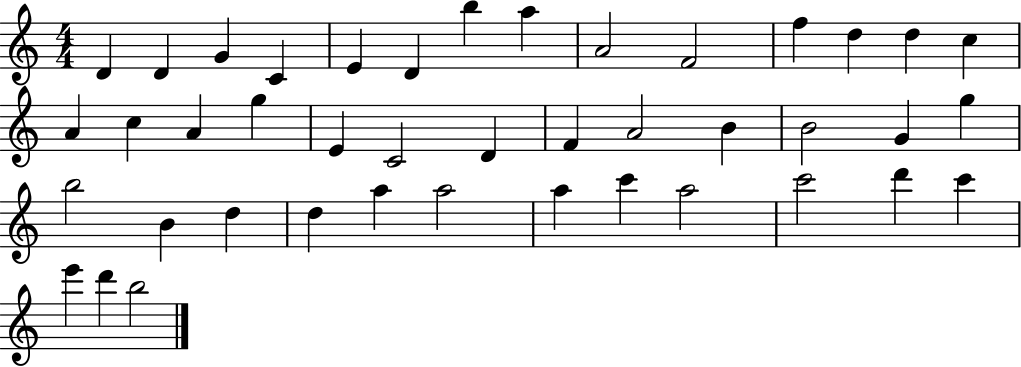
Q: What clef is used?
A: treble